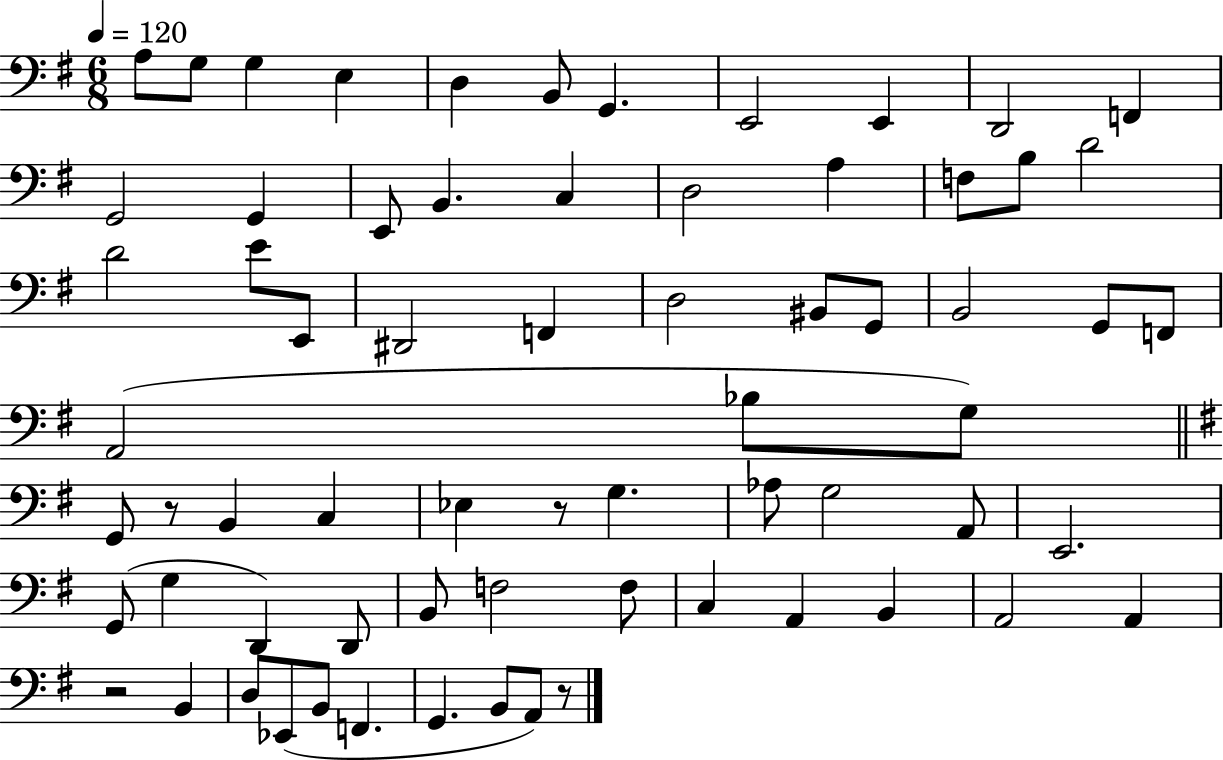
{
  \clef bass
  \numericTimeSignature
  \time 6/8
  \key g \major
  \tempo 4 = 120
  a8 g8 g4 e4 | d4 b,8 g,4. | e,2 e,4 | d,2 f,4 | \break g,2 g,4 | e,8 b,4. c4 | d2 a4 | f8 b8 d'2 | \break d'2 e'8 e,8 | dis,2 f,4 | d2 bis,8 g,8 | b,2 g,8 f,8 | \break a,2( bes8 g8) | \bar "||" \break \key e \minor g,8 r8 b,4 c4 | ees4 r8 g4. | aes8 g2 a,8 | e,2. | \break g,8( g4 d,4) d,8 | b,8 f2 f8 | c4 a,4 b,4 | a,2 a,4 | \break r2 b,4 | d8 ees,8( b,8 f,4. | g,4. b,8 a,8) r8 | \bar "|."
}